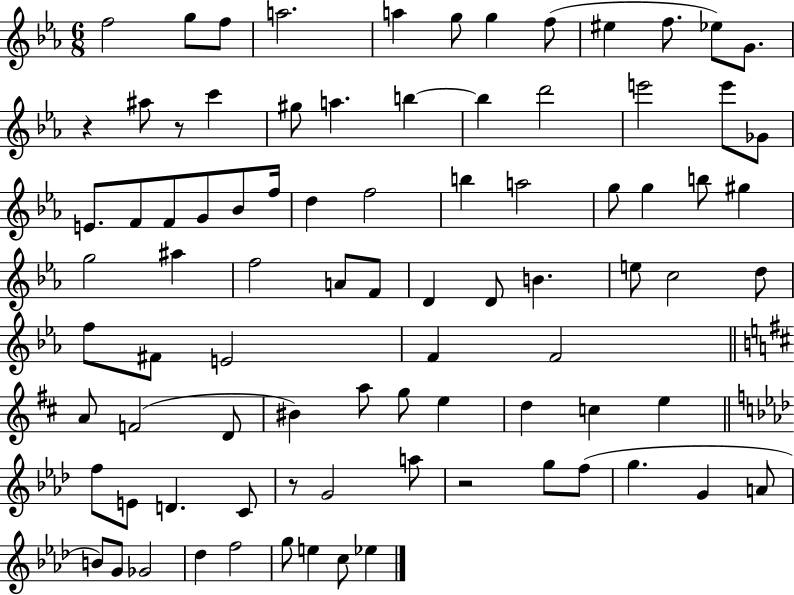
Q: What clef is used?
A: treble